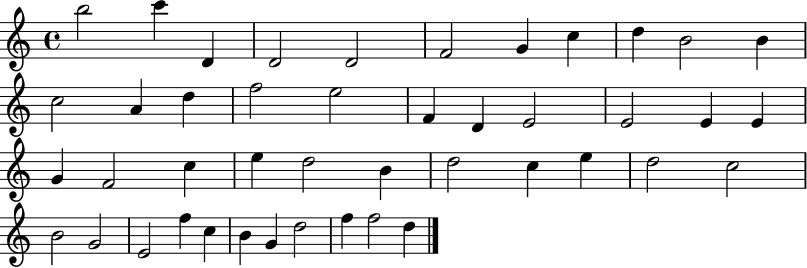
B5/h C6/q D4/q D4/h D4/h F4/h G4/q C5/q D5/q B4/h B4/q C5/h A4/q D5/q F5/h E5/h F4/q D4/q E4/h E4/h E4/q E4/q G4/q F4/h C5/q E5/q D5/h B4/q D5/h C5/q E5/q D5/h C5/h B4/h G4/h E4/h F5/q C5/q B4/q G4/q D5/h F5/q F5/h D5/q